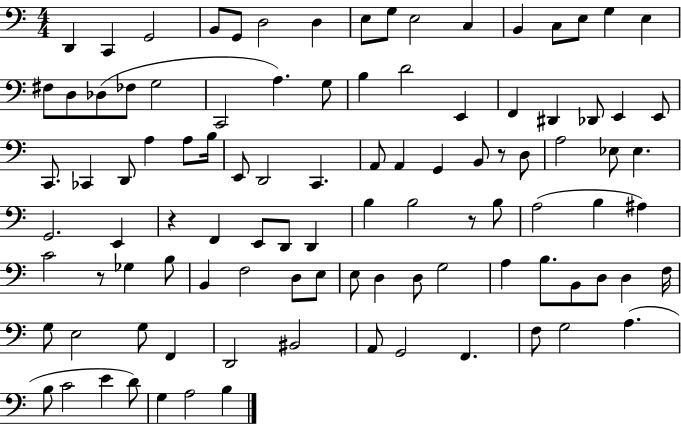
{
  \clef bass
  \numericTimeSignature
  \time 4/4
  \key c \major
  d,4 c,4 g,2 | b,8 g,8 d2 d4 | e8 g8 e2 c4 | b,4 c8 e8 g4 e4 | \break fis8 d8 des8( fes8 g2 | c,2 a4.) g8 | b4 d'2 e,4 | f,4 dis,4 des,8 e,4 e,8 | \break c,8. ces,4 d,8 a4 a8 b16 | e,8 d,2 c,4. | a,8 a,4 g,4 b,8 r8 d8 | a2 ees8 ees4. | \break g,2. e,4 | r4 f,4 e,8 d,8 d,4 | b4 b2 r8 b8 | a2( b4 ais4) | \break c'2 r8 ges4 b8 | b,4 f2 d8 e8 | e8 d4 d8 g2 | a4 b8. b,8 d8 d4 f16 | \break g8 e2 g8 f,4 | d,2 bis,2 | a,8 g,2 f,4. | f8 g2 a4.( | \break b8 c'2 e'4 d'8) | g4 a2 b4 | \bar "|."
}